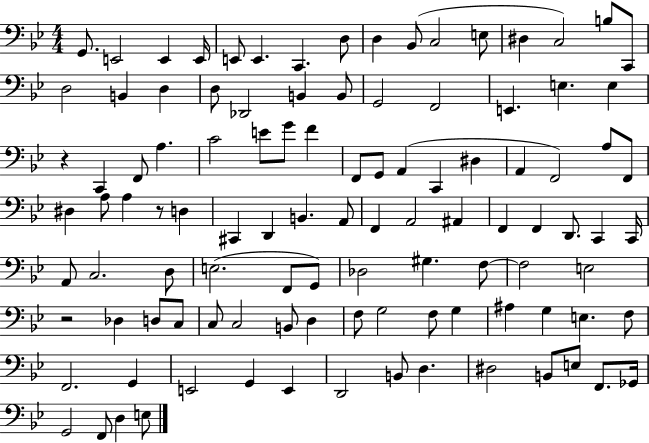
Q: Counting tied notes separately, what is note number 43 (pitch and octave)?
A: A3